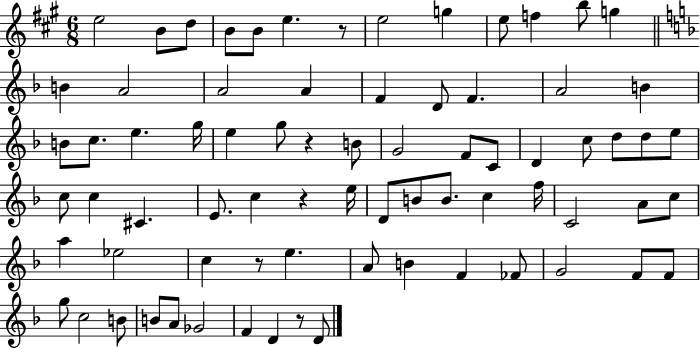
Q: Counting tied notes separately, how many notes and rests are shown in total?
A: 75